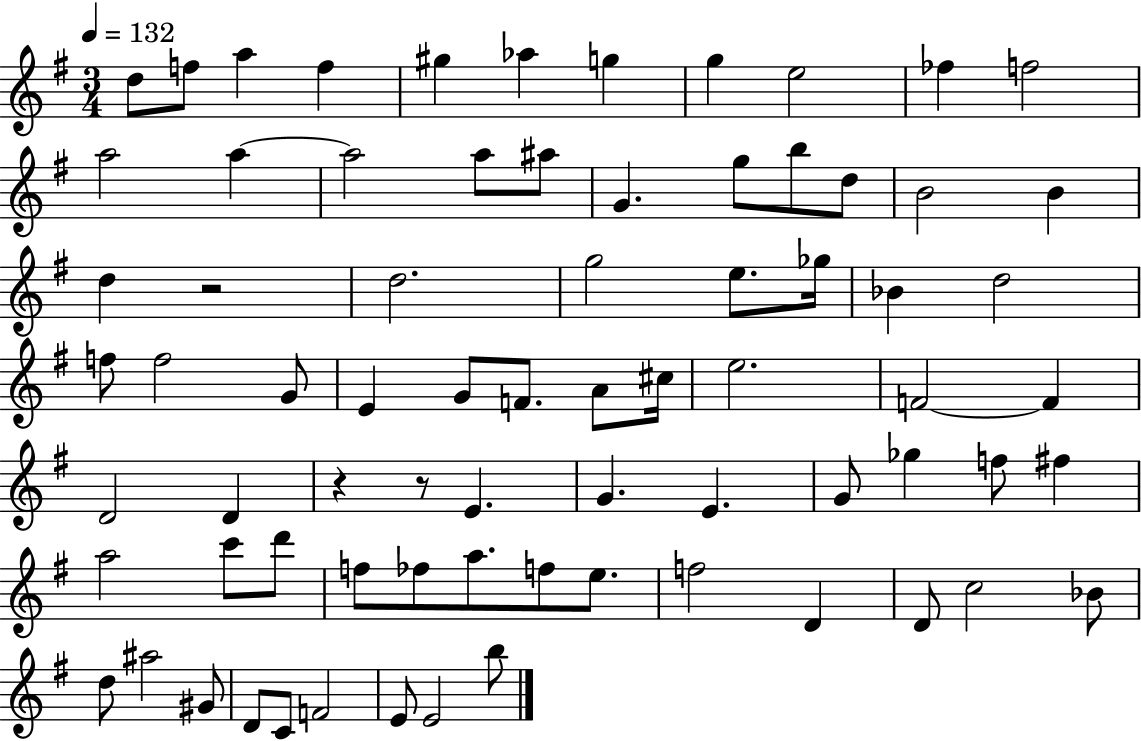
{
  \clef treble
  \numericTimeSignature
  \time 3/4
  \key g \major
  \tempo 4 = 132
  d''8 f''8 a''4 f''4 | gis''4 aes''4 g''4 | g''4 e''2 | fes''4 f''2 | \break a''2 a''4~ | a''2 a''8 ais''8 | g'4. g''8 b''8 d''8 | b'2 b'4 | \break d''4 r2 | d''2. | g''2 e''8. ges''16 | bes'4 d''2 | \break f''8 f''2 g'8 | e'4 g'8 f'8. a'8 cis''16 | e''2. | f'2~ f'4 | \break d'2 d'4 | r4 r8 e'4. | g'4. e'4. | g'8 ges''4 f''8 fis''4 | \break a''2 c'''8 d'''8 | f''8 fes''8 a''8. f''8 e''8. | f''2 d'4 | d'8 c''2 bes'8 | \break d''8 ais''2 gis'8 | d'8 c'8 f'2 | e'8 e'2 b''8 | \bar "|."
}